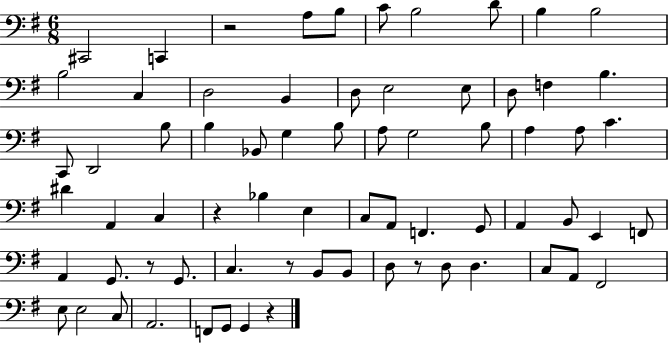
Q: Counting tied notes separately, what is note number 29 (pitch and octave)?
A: B3